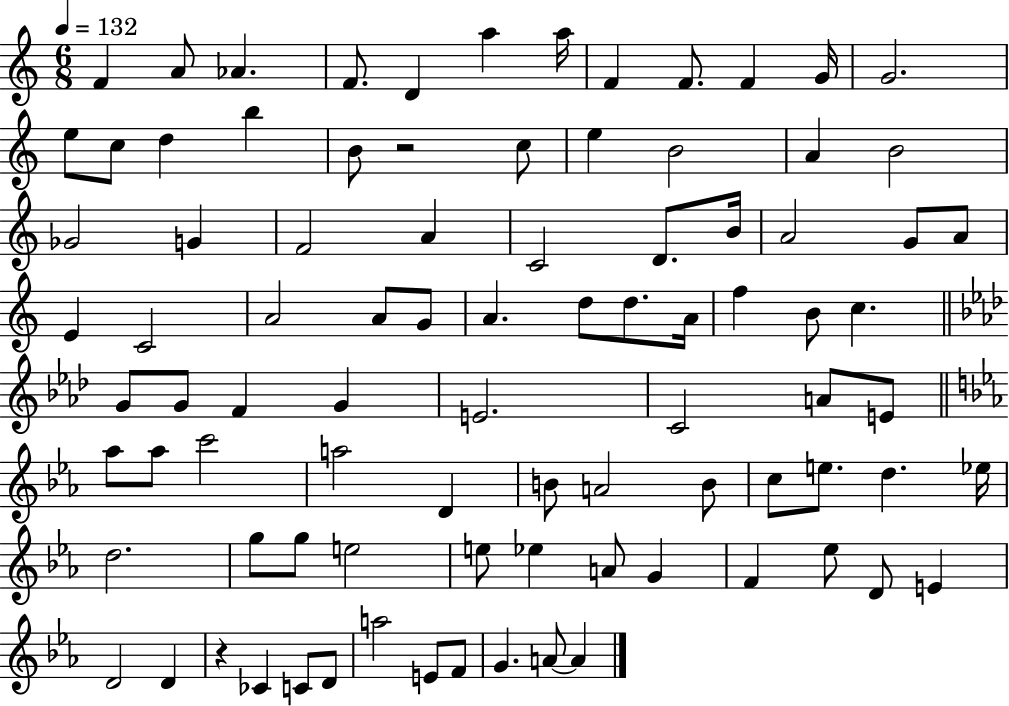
F4/q A4/e Ab4/q. F4/e. D4/q A5/q A5/s F4/q F4/e. F4/q G4/s G4/h. E5/e C5/e D5/q B5/q B4/e R/h C5/e E5/q B4/h A4/q B4/h Gb4/h G4/q F4/h A4/q C4/h D4/e. B4/s A4/h G4/e A4/e E4/q C4/h A4/h A4/e G4/e A4/q. D5/e D5/e. A4/s F5/q B4/e C5/q. G4/e G4/e F4/q G4/q E4/h. C4/h A4/e E4/e Ab5/e Ab5/e C6/h A5/h D4/q B4/e A4/h B4/e C5/e E5/e. D5/q. Eb5/s D5/h. G5/e G5/e E5/h E5/e Eb5/q A4/e G4/q F4/q Eb5/e D4/e E4/q D4/h D4/q R/q Cb4/q C4/e D4/e A5/h E4/e F4/e G4/q. A4/e A4/q